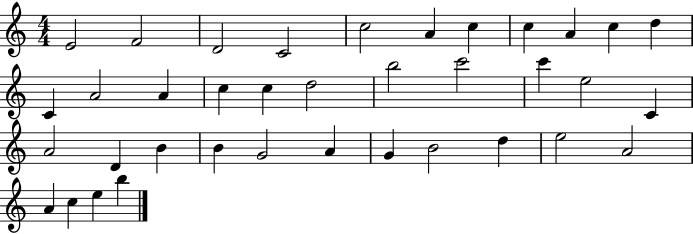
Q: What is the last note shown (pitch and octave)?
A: B5